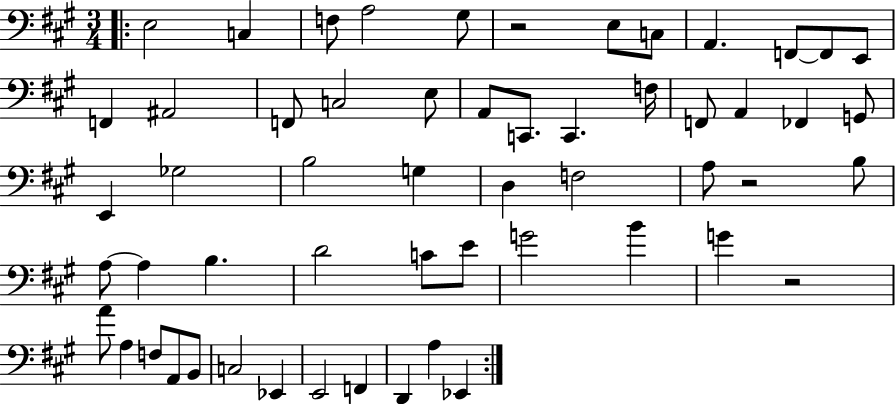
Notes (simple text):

E3/h C3/q F3/e A3/h G#3/e R/h E3/e C3/e A2/q. F2/e F2/e E2/e F2/q A#2/h F2/e C3/h E3/e A2/e C2/e. C2/q. F3/s F2/e A2/q Fb2/q G2/e E2/q Gb3/h B3/h G3/q D3/q F3/h A3/e R/h B3/e A3/e A3/q B3/q. D4/h C4/e E4/e G4/h B4/q G4/q R/h A4/e A3/q F3/e A2/e B2/e C3/h Eb2/q E2/h F2/q D2/q A3/q Eb2/q